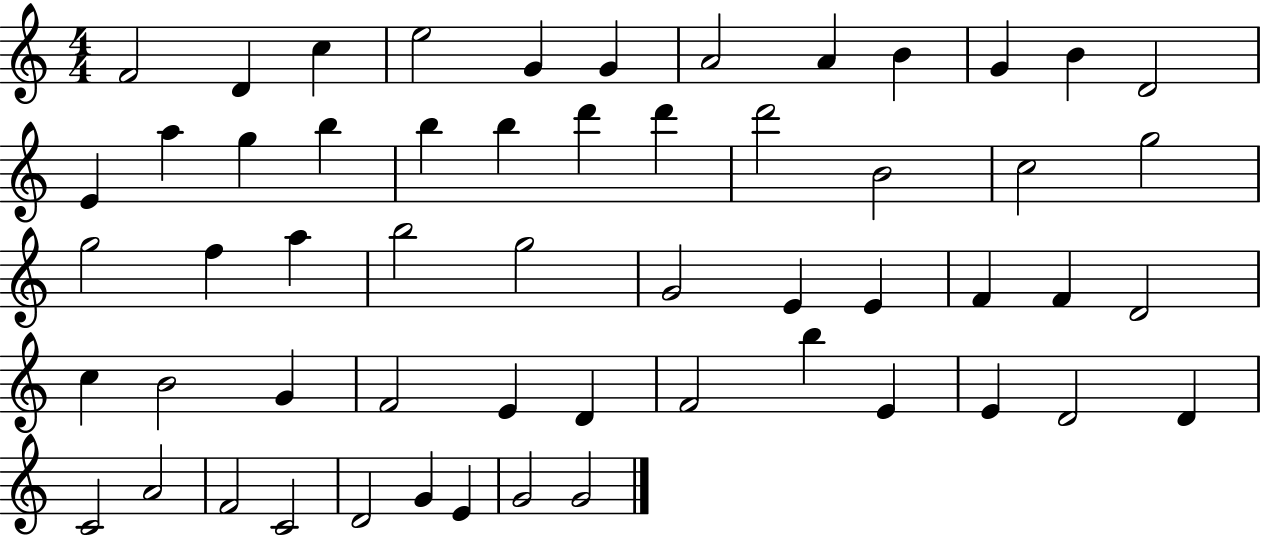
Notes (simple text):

F4/h D4/q C5/q E5/h G4/q G4/q A4/h A4/q B4/q G4/q B4/q D4/h E4/q A5/q G5/q B5/q B5/q B5/q D6/q D6/q D6/h B4/h C5/h G5/h G5/h F5/q A5/q B5/h G5/h G4/h E4/q E4/q F4/q F4/q D4/h C5/q B4/h G4/q F4/h E4/q D4/q F4/h B5/q E4/q E4/q D4/h D4/q C4/h A4/h F4/h C4/h D4/h G4/q E4/q G4/h G4/h